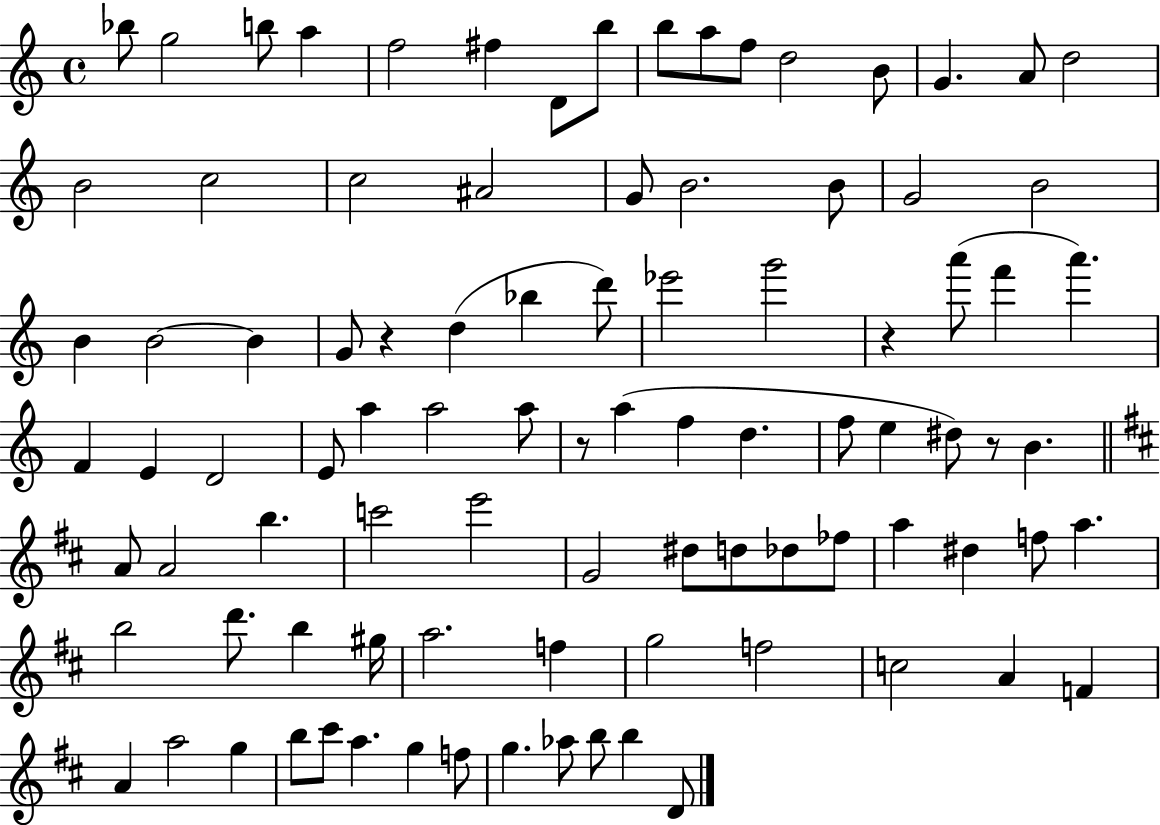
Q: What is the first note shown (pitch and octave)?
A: Bb5